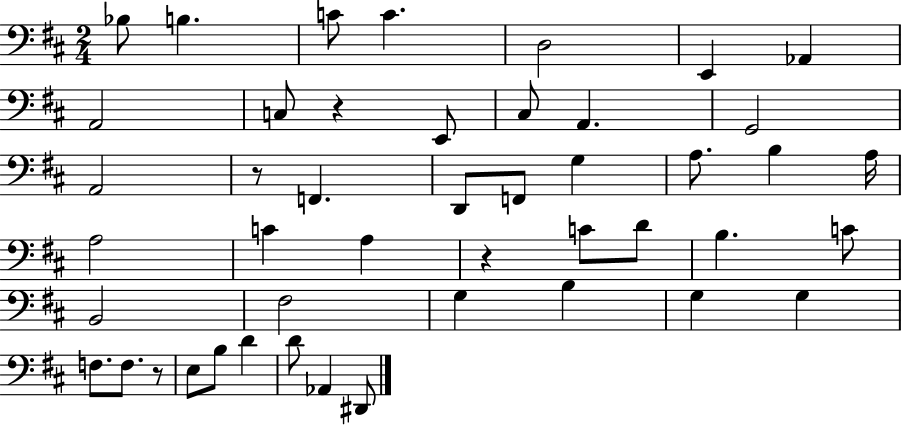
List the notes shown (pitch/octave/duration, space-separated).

Bb3/e B3/q. C4/e C4/q. D3/h E2/q Ab2/q A2/h C3/e R/q E2/e C#3/e A2/q. G2/h A2/h R/e F2/q. D2/e F2/e G3/q A3/e. B3/q A3/s A3/h C4/q A3/q R/q C4/e D4/e B3/q. C4/e B2/h F#3/h G3/q B3/q G3/q G3/q F3/e. F3/e. R/e E3/e B3/e D4/q D4/e Ab2/q D#2/e